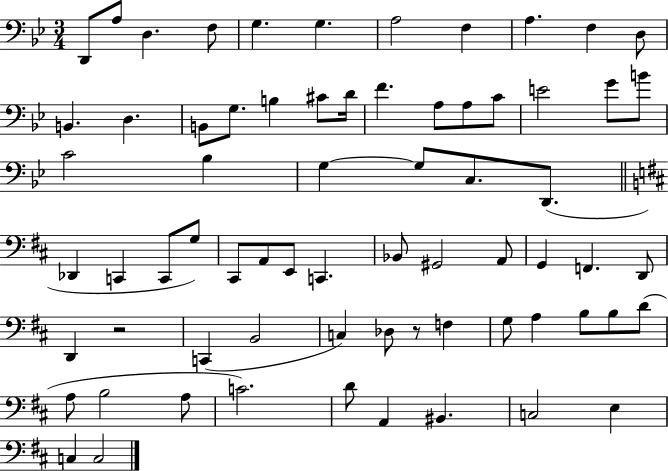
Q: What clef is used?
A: bass